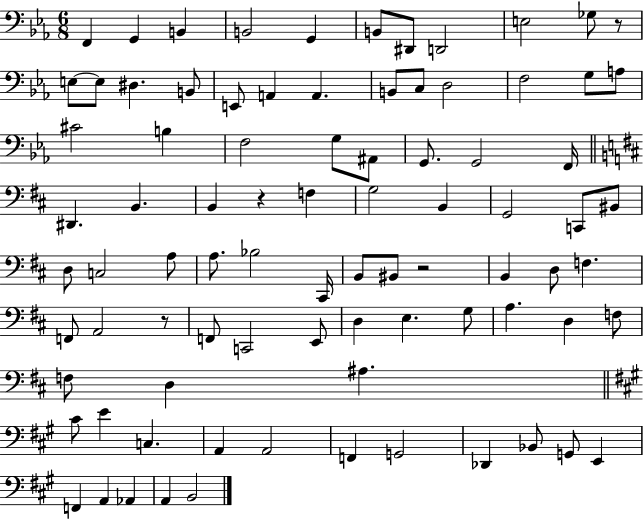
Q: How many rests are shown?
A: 4